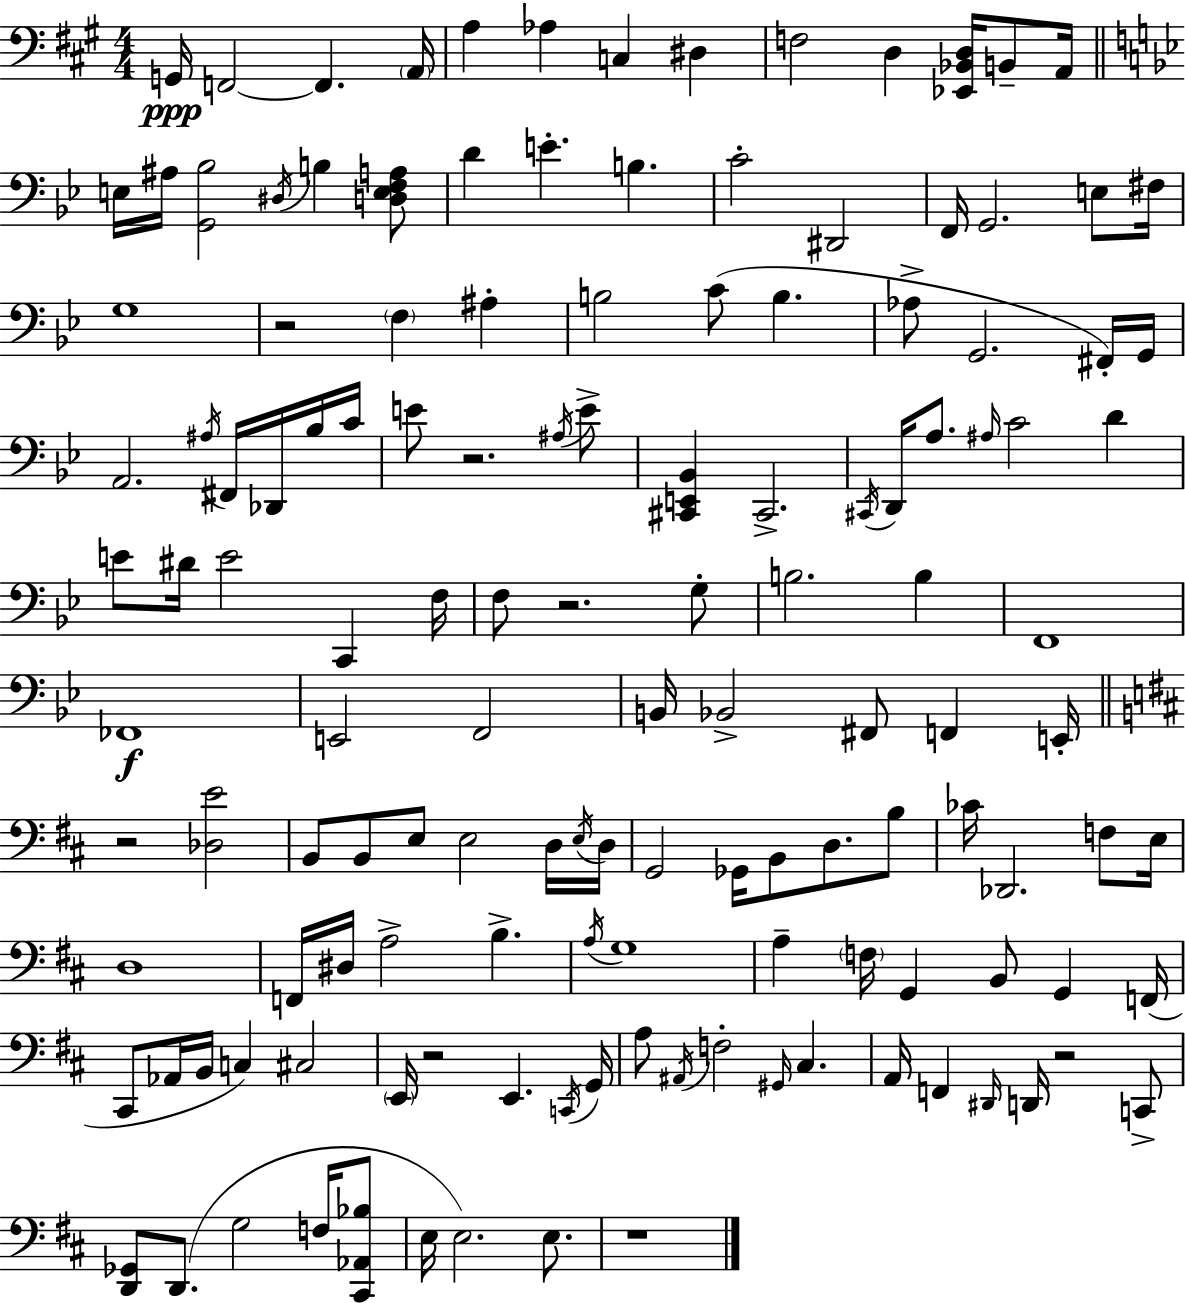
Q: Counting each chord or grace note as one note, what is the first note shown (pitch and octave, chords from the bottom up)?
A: G2